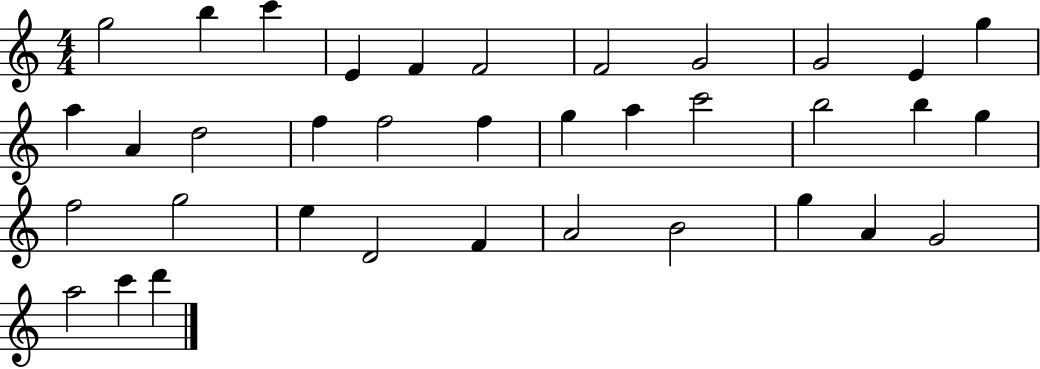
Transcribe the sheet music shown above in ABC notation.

X:1
T:
M:4/4
L:1/8
K:C
g4 b2 c'2 | E2 F2 F4 | F4 G4 | G4 E2 g2 |
a2 A2 d4 | f2 f4 f2 | g2 a2 c'4 | b4 b2 g2 |
f4 g4 | e2 D4 F2 | A4 B4 | g2 A2 G4 |
a4 c'2 d'2 |]